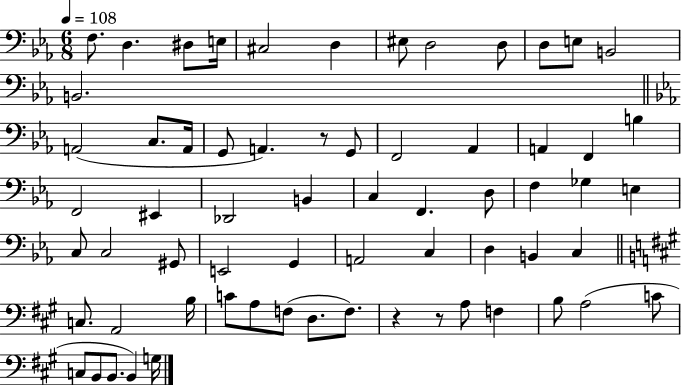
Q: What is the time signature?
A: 6/8